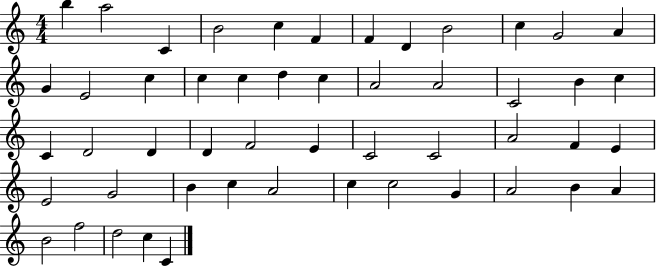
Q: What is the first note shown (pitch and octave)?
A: B5